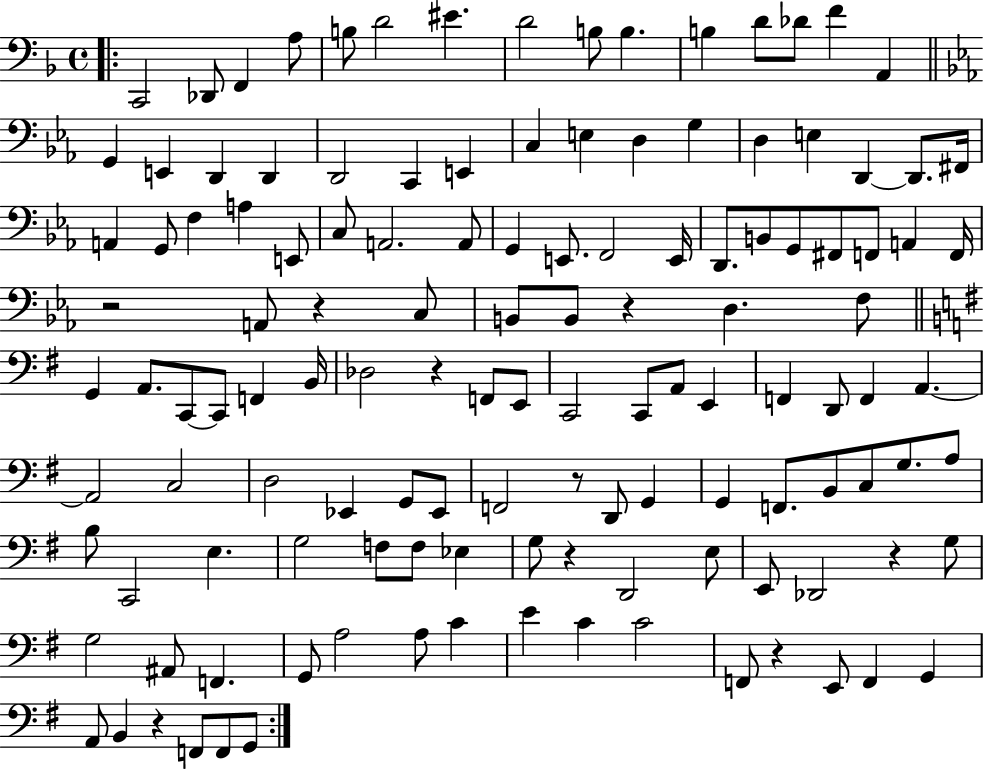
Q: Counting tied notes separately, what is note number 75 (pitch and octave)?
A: C3